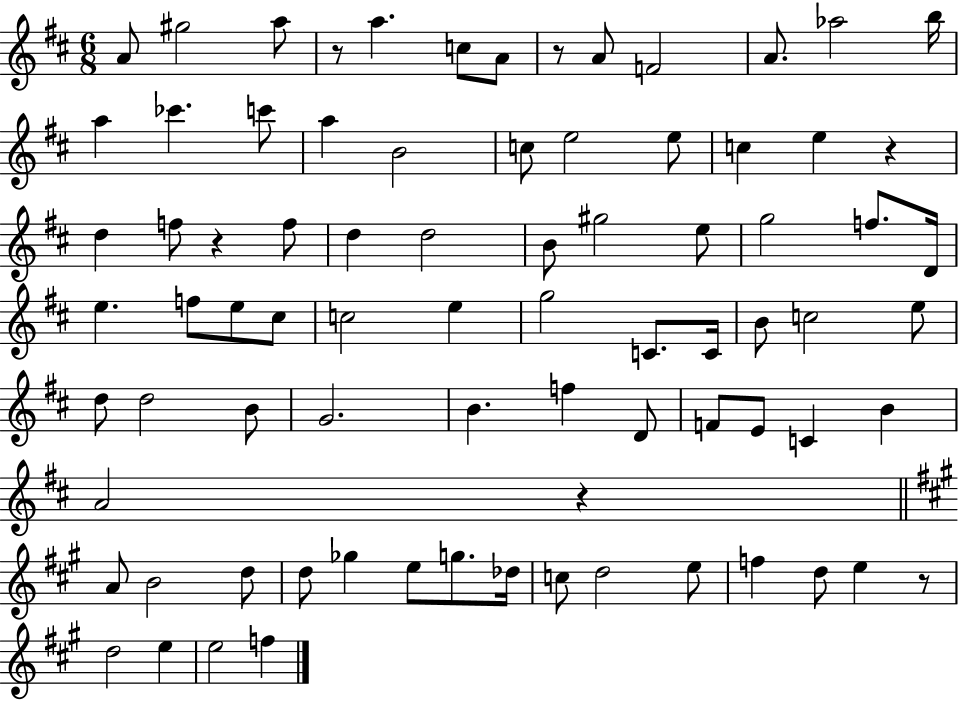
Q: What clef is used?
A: treble